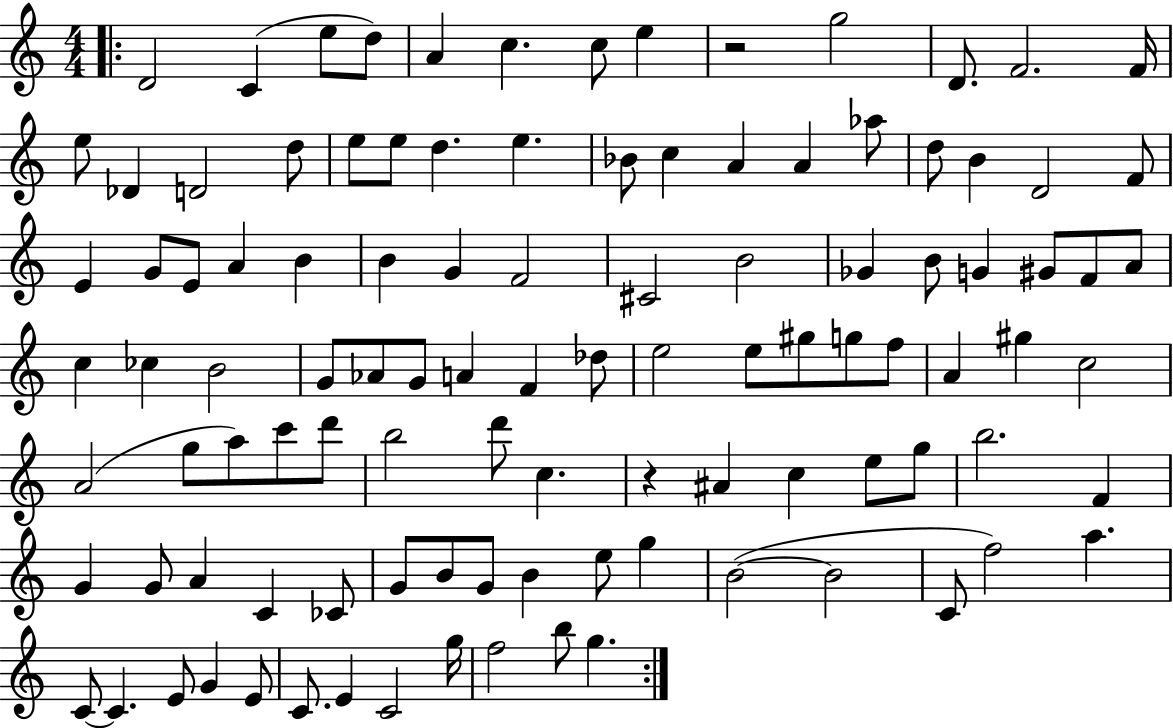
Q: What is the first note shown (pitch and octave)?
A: D4